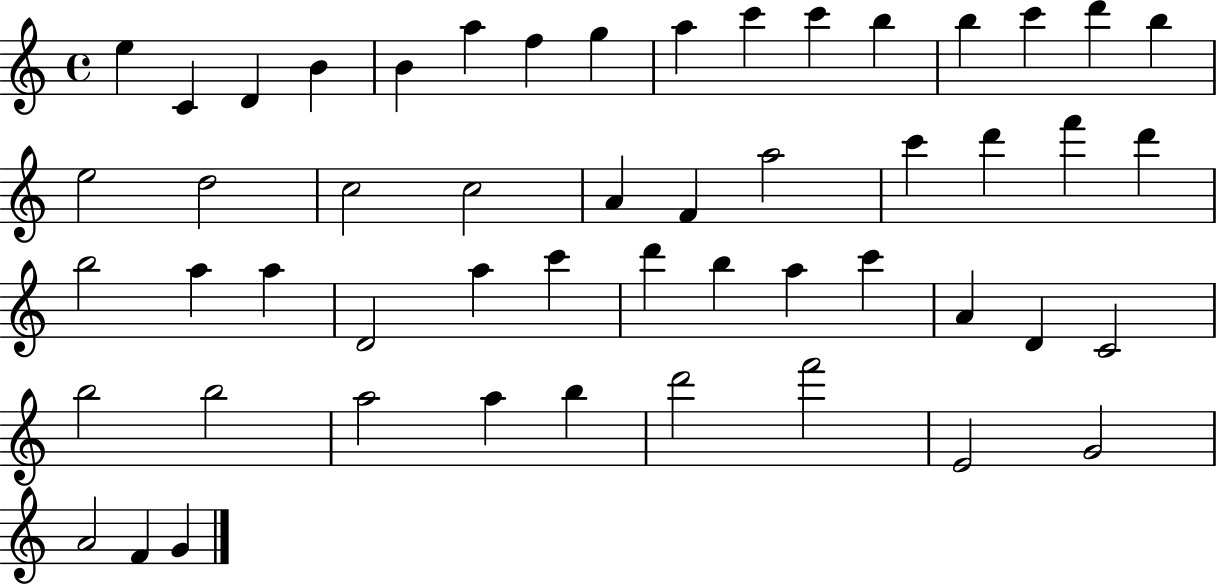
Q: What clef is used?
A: treble